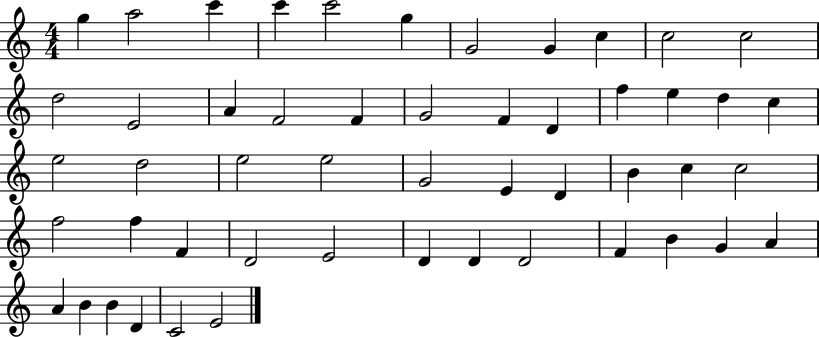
X:1
T:
M:4/4
L:1/8
K:C
g2 a4 c'2 | c'2 c'4 g2 | G4 G2 c2 | c4 c4 |
d4 E4 | A2 F4 F2 | G4 F2 D2 | f2 e2 d2 c2 |
e4 d4 | e4 e4 | G4 E2 D2 | B2 c2 c4 |
f4 f2 F2 | D4 E4 | D2 D2 D4 | F2 B2 G2 A2 |
A2 B2 B2 D2 | C4 E4 |]